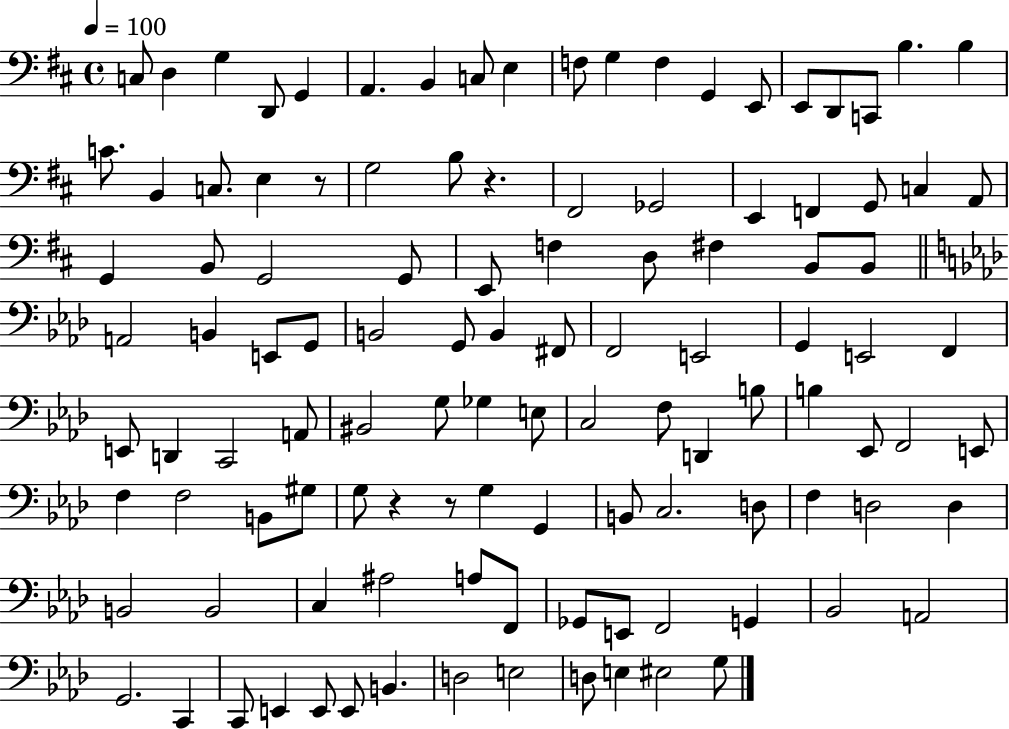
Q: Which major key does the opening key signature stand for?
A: D major